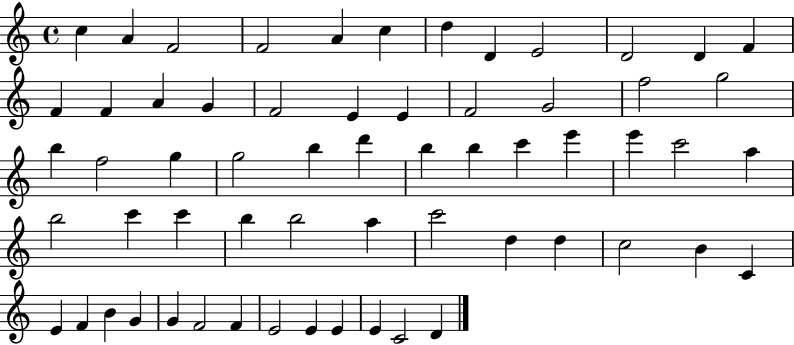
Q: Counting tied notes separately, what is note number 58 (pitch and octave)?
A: E4